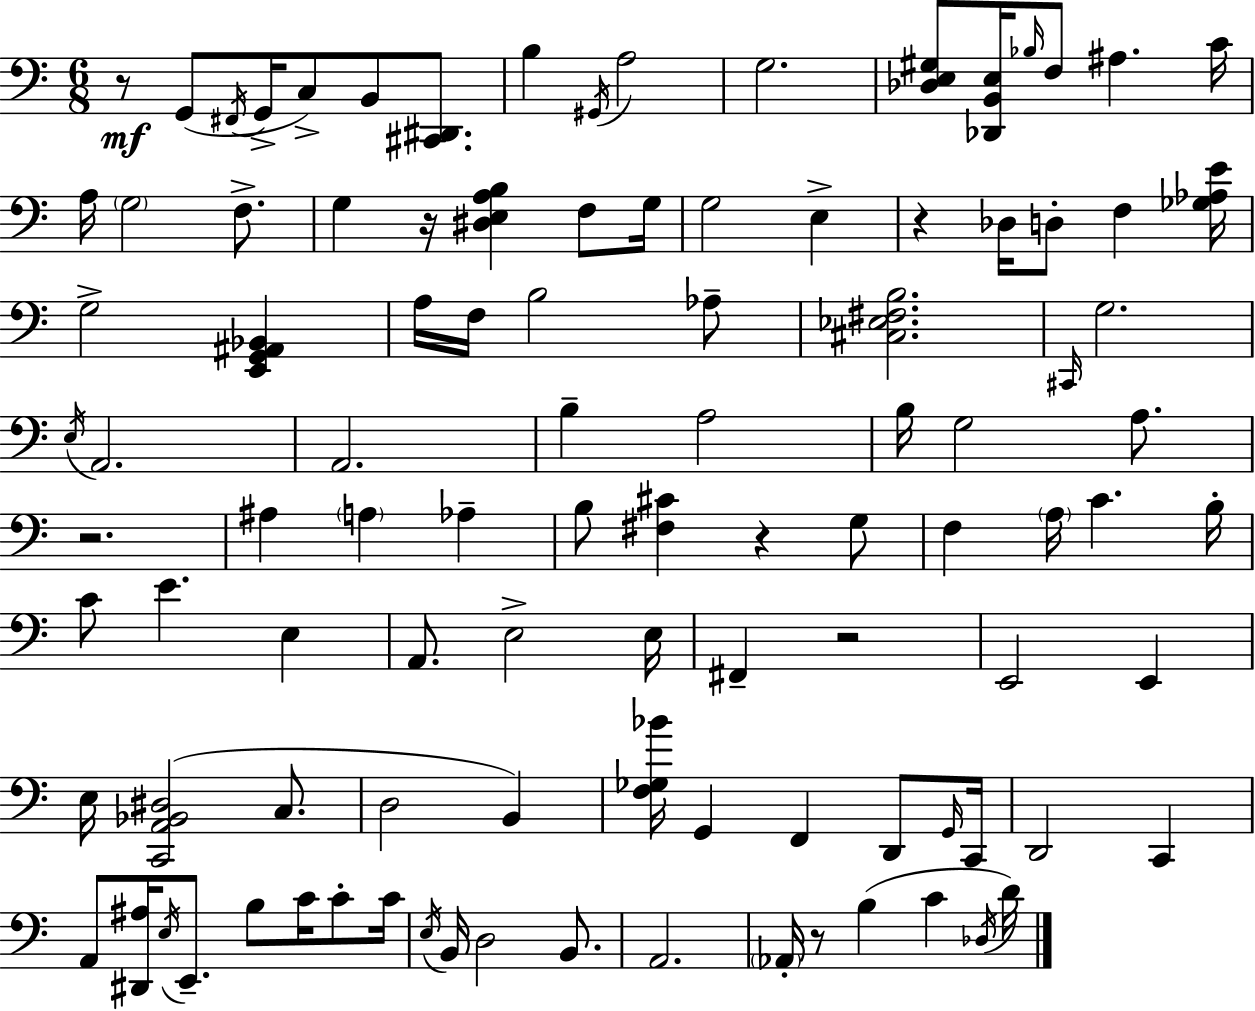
R/e G2/e {F#2/s} G2/s C3/e B2/e [C#2,D#2]/e. B3/q {G#2/s} A3/h G3/h. [Db3,E3,G#3]/e [Db2,B2,E3]/s {Bb3/s} F3/e A#3/q. C4/s A3/s G3/h F3/e. G3/q R/s [D#3,E3,A3,B3]/q F3/e G3/s G3/h E3/q R/q Db3/s D3/e F3/q [Gb3,Ab3,E4]/s G3/h [E2,G2,A#2,Bb2]/q A3/s F3/s B3/h Ab3/e [C#3,Eb3,F#3,B3]/h. {C#2/s} G3/h. {E3/s} A2/h. A2/h. B3/q A3/h B3/s G3/h A3/e. R/h. A#3/q A3/q Ab3/q B3/e [F#3,C#4]/q R/q G3/e F3/q A3/s C4/q. B3/s C4/e E4/q. E3/q A2/e. E3/h E3/s F#2/q R/h E2/h E2/q E3/s [C2,A2,Bb2,D#3]/h C3/e. D3/h B2/q [F3,Gb3,Bb4]/s G2/q F2/q D2/e {G2/s} C2/s D2/h C2/q A2/e [D#2,A#3]/s {E3/s} E2/e. B3/e C4/s C4/e C4/s {E3/s} B2/s D3/h B2/e. A2/h. Ab2/s R/e B3/q C4/q {Db3/s} D4/s